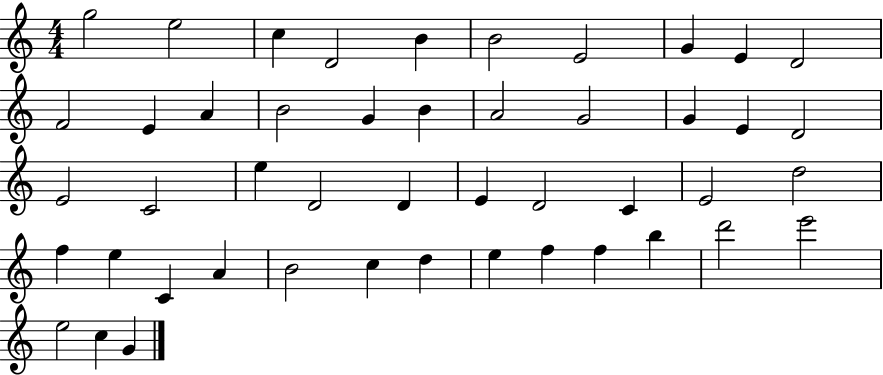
G5/h E5/h C5/q D4/h B4/q B4/h E4/h G4/q E4/q D4/h F4/h E4/q A4/q B4/h G4/q B4/q A4/h G4/h G4/q E4/q D4/h E4/h C4/h E5/q D4/h D4/q E4/q D4/h C4/q E4/h D5/h F5/q E5/q C4/q A4/q B4/h C5/q D5/q E5/q F5/q F5/q B5/q D6/h E6/h E5/h C5/q G4/q